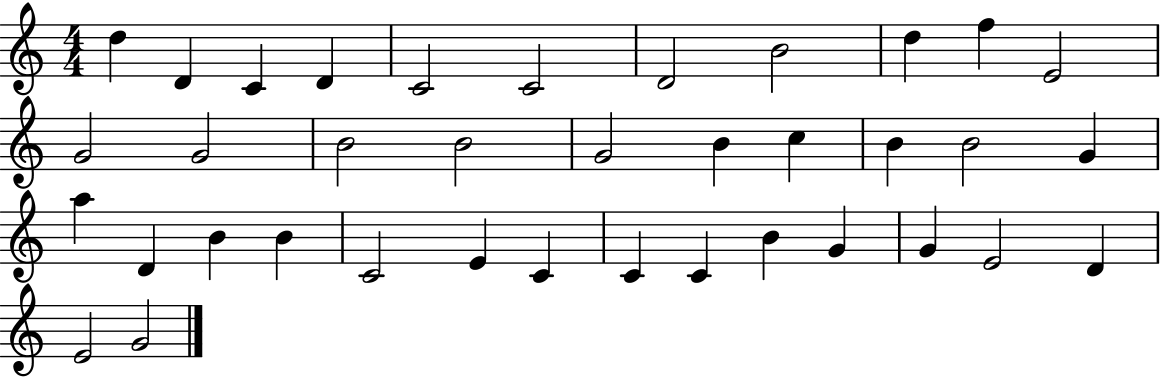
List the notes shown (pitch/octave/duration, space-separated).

D5/q D4/q C4/q D4/q C4/h C4/h D4/h B4/h D5/q F5/q E4/h G4/h G4/h B4/h B4/h G4/h B4/q C5/q B4/q B4/h G4/q A5/q D4/q B4/q B4/q C4/h E4/q C4/q C4/q C4/q B4/q G4/q G4/q E4/h D4/q E4/h G4/h